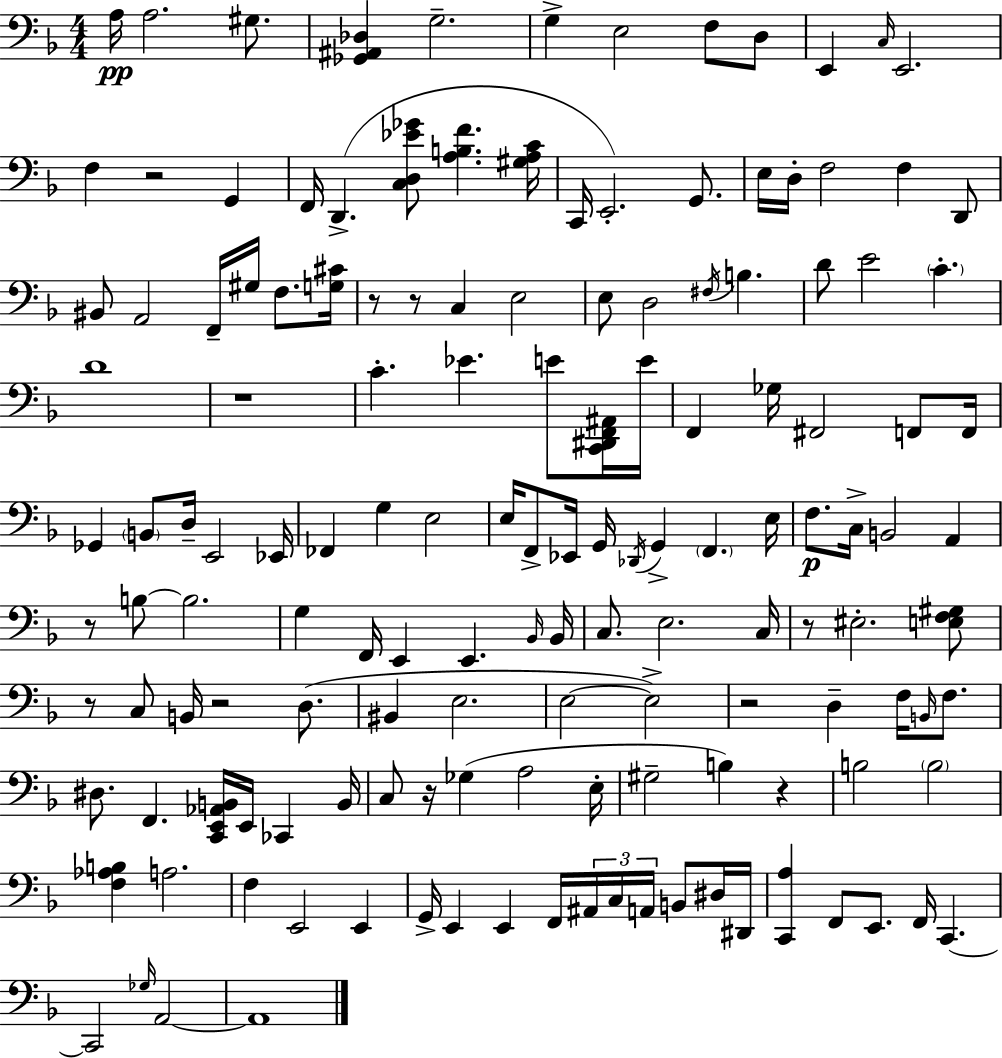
{
  \clef bass
  \numericTimeSignature
  \time 4/4
  \key d \minor
  a16\pp a2. gis8. | <ges, ais, des>4 g2.-- | g4-> e2 f8 d8 | e,4 \grace { c16 } e,2. | \break f4 r2 g,4 | f,16 d,4.->( <c d ees' ges'>8 <a b f'>4. <gis a c'>16 | c,16 e,2.-.) g,8. | e16 d16-. f2 f4 d,8 | \break bis,8 a,2 f,16-- gis16 f8. <g cis'>16 | r8 r8 c4 e2 | e8 d2 \acciaccatura { fis16 } b4. | d'8 e'2 \parenthesize c'4.-. | \break d'1 | r1 | c'4.-. ees'4. e'8 <c, dis, f, ais,>16 e'16 | f,4 ges16 fis,2 f,8 f,16 | \break ges,4 \parenthesize b,8 d16-- e,2 ees,16 | fes,4 g4 e2 | e16 f,8-> ees,16 g,16 \acciaccatura { des,16 } g,4-> \parenthesize f,4. e16 | f8.\p c16-> b,2 a,4 | \break r8 b8~ b2. | g4 f,16 e,4 e,4. \grace { bes,16 } bes,16 | c8. e2. c16 | r8 eis2.-. <e f gis>8 | \break r8 c8 b,16 r2 d8.( | bis,4 e2. | e2~ e2->) | r2 d4-- f16 \grace { b,16 } f8. | \break dis8. f,4. <c, e, aes, b,>16 e,16 ces,4 b,16 | c8 r16 ges4( a2 e16-. | gis2-- b4) r4 | b2 \parenthesize b2 | \break <f aes b>4 a2. | f4 e,2 e,4 | g,16-> e,4 e,4 f,16 \tuplet 3/2 { ais,16 c16 a,16 } b,8 dis16 dis,16 | <c, a>4 f,8 e,8. f,16 c,4.~ | \break c,2 \grace { ges16 } a,2~ | a,1 | \bar "|."
}